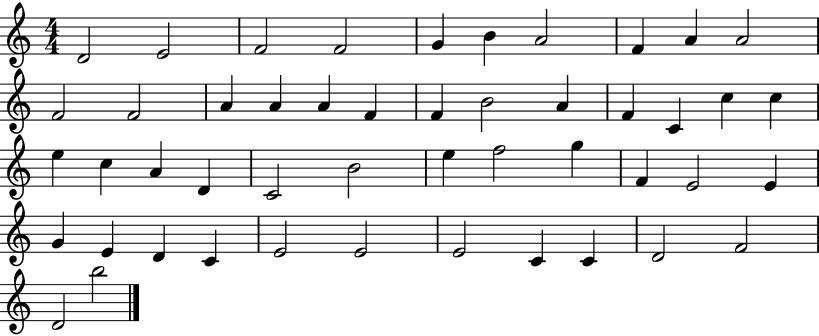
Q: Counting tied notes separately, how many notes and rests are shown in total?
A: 48